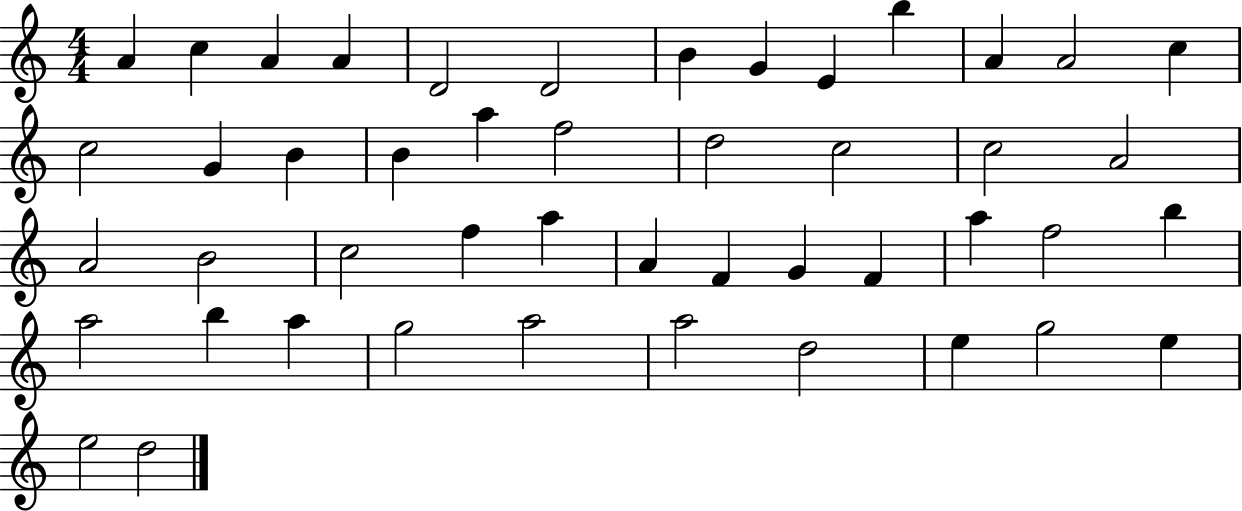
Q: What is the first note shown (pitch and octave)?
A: A4